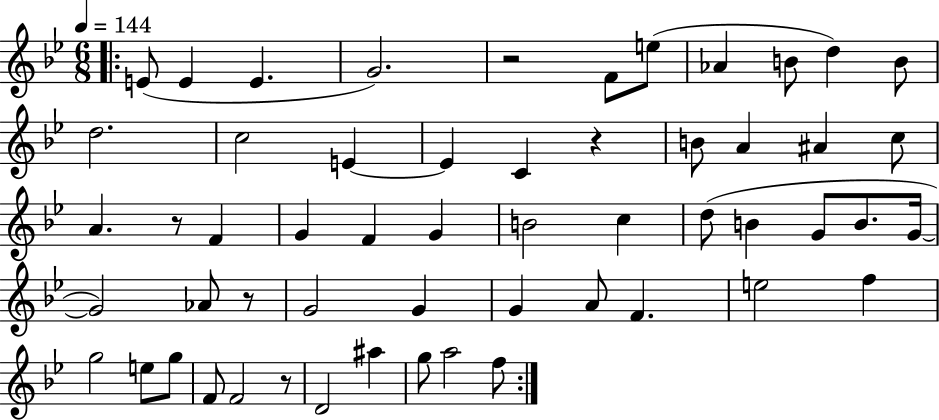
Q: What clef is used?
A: treble